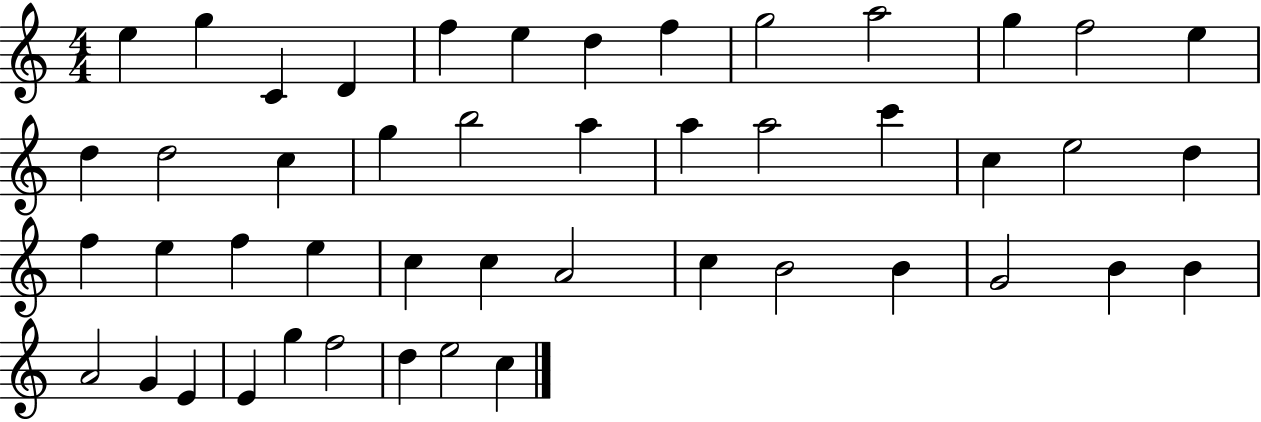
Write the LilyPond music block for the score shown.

{
  \clef treble
  \numericTimeSignature
  \time 4/4
  \key c \major
  e''4 g''4 c'4 d'4 | f''4 e''4 d''4 f''4 | g''2 a''2 | g''4 f''2 e''4 | \break d''4 d''2 c''4 | g''4 b''2 a''4 | a''4 a''2 c'''4 | c''4 e''2 d''4 | \break f''4 e''4 f''4 e''4 | c''4 c''4 a'2 | c''4 b'2 b'4 | g'2 b'4 b'4 | \break a'2 g'4 e'4 | e'4 g''4 f''2 | d''4 e''2 c''4 | \bar "|."
}